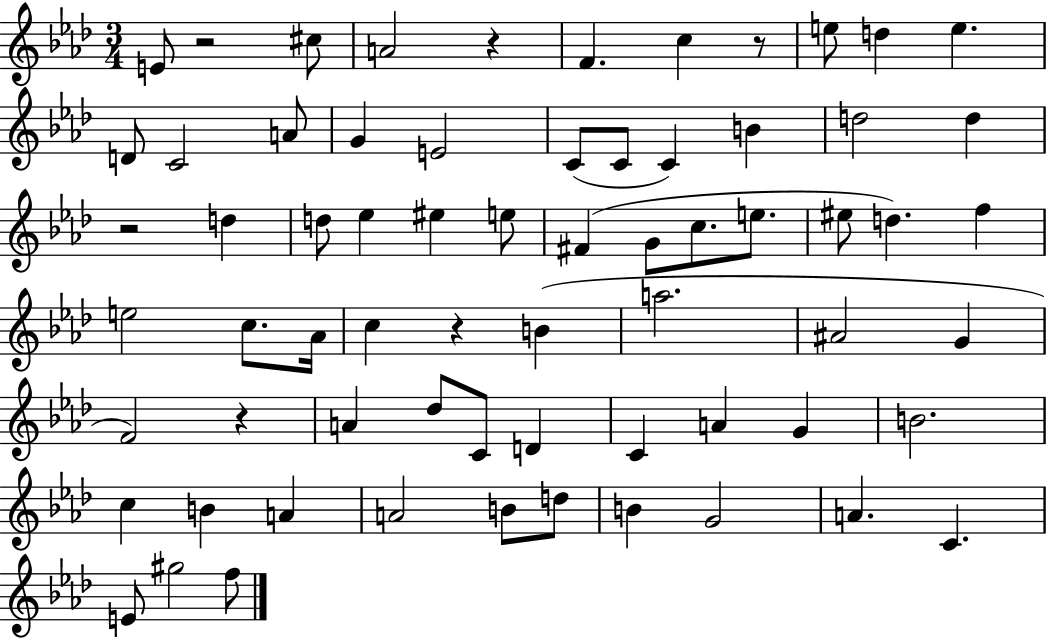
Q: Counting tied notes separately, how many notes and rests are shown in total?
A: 67